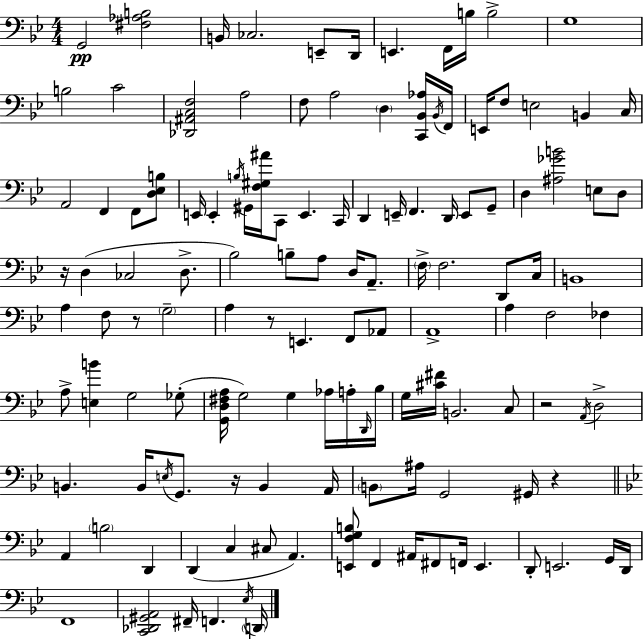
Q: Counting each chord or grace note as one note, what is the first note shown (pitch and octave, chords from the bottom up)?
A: G2